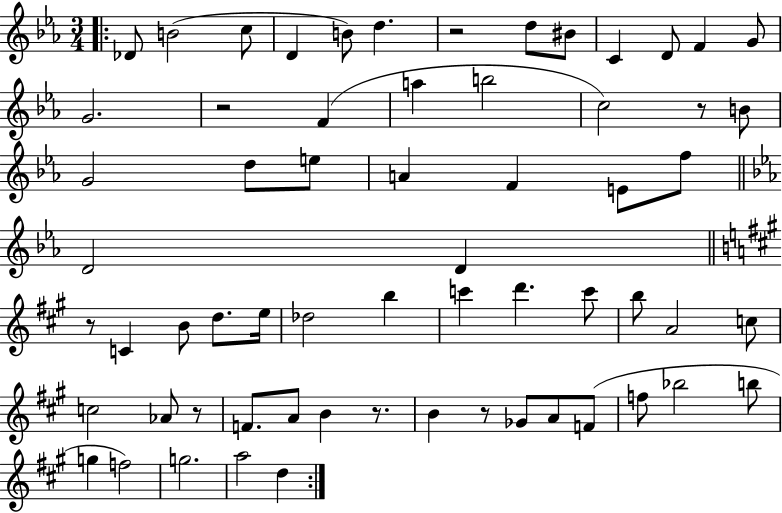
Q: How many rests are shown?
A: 7